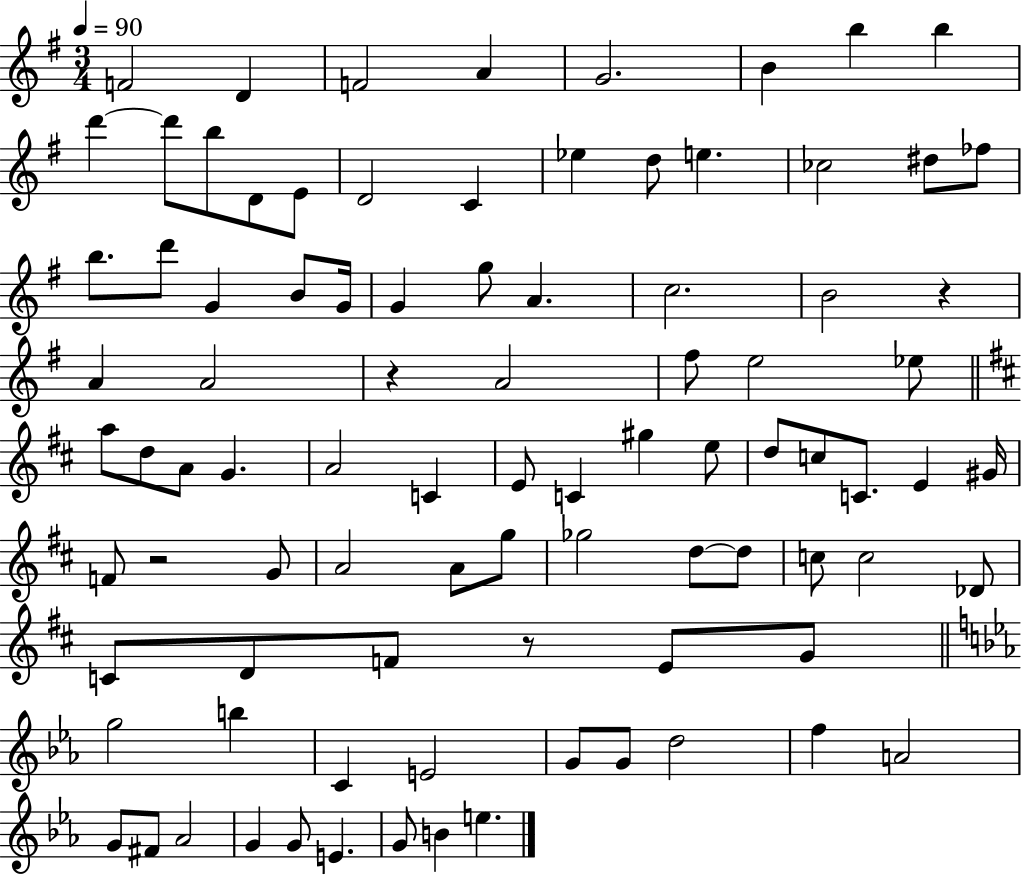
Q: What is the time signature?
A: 3/4